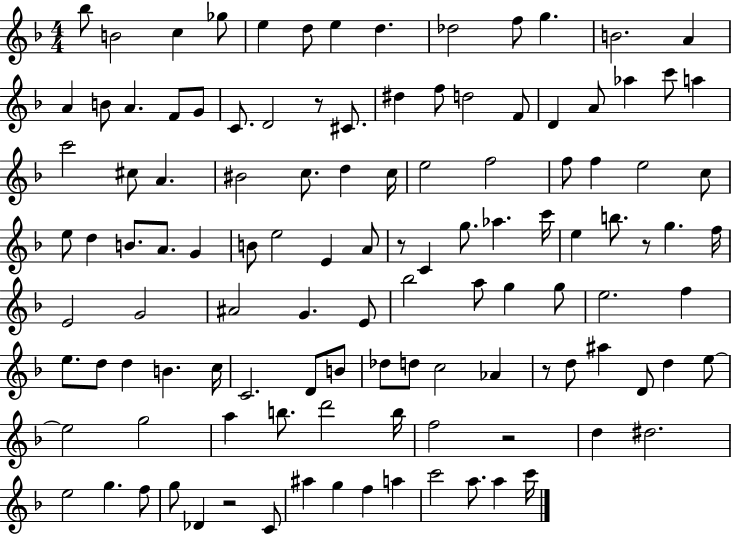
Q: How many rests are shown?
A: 6